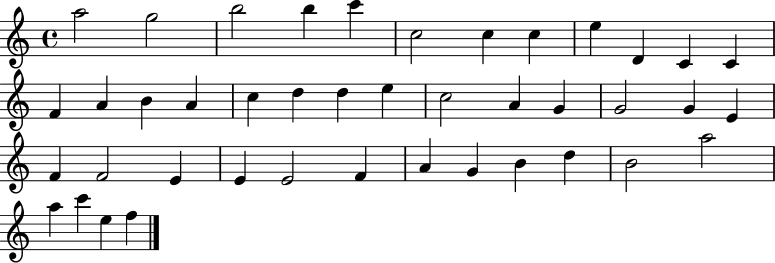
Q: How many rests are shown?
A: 0